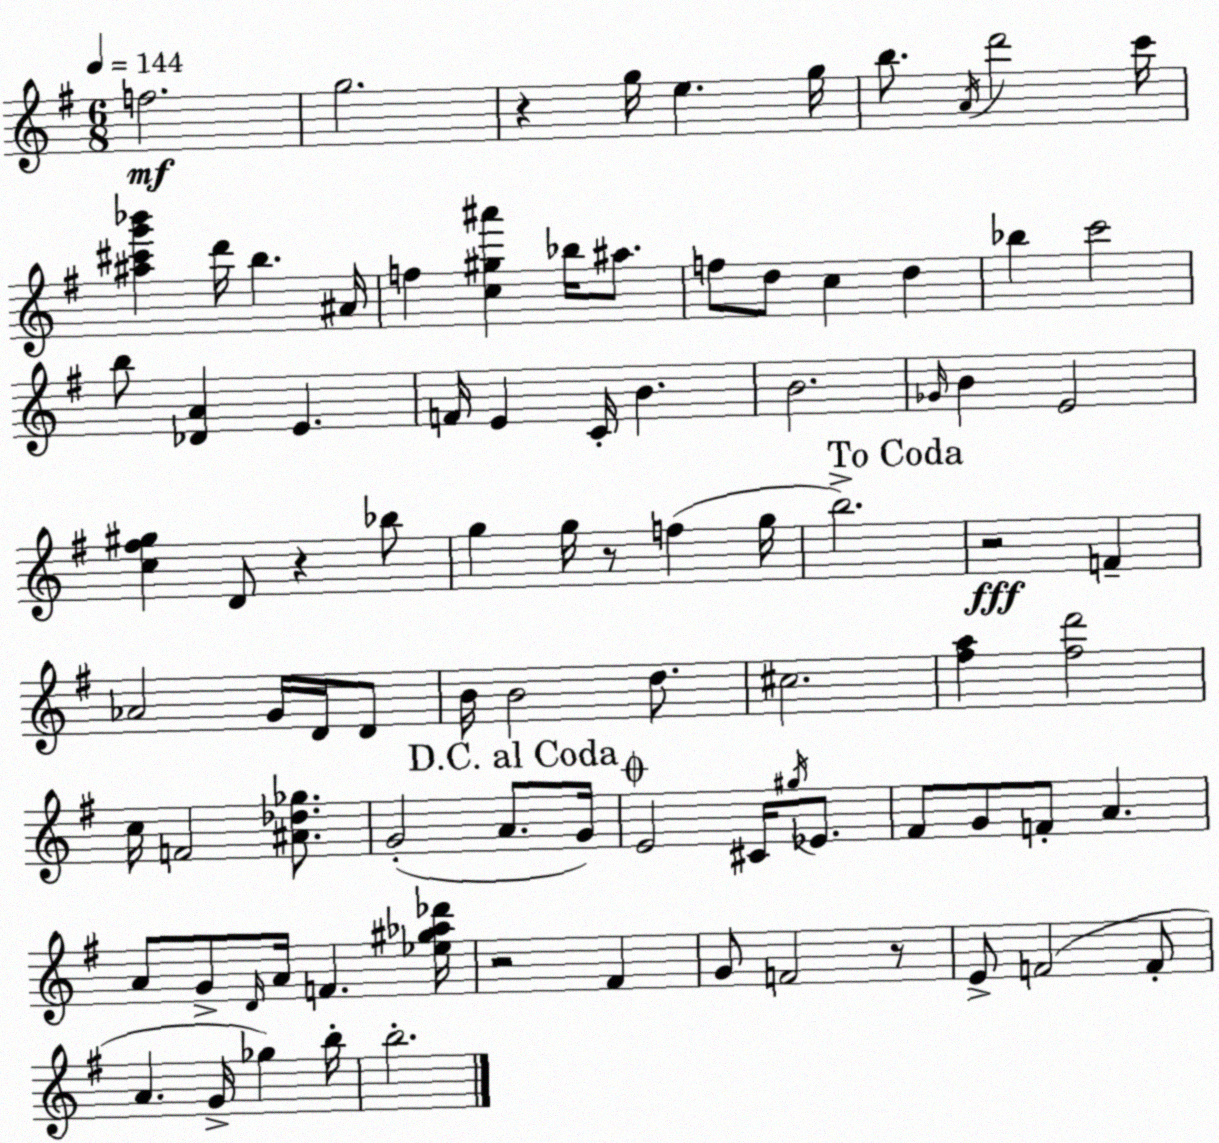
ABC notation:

X:1
T:
M:6/8
L:1/8
Q:1/4=144
K:Em
!mf!=f6 | g6 | z2 g/2 e3 g/2 | b3/2 {/A/2} d'4 c'/2 |
[^a^c'g'_b']2 d'/2 =b3 ^A/2 | =f2 [c^g^a']2 _b/2 ^a3/2 | =f d c2 d2 | _b2 c'4 |
b [_DA]2 E3 | =F/2 E2 .C/2 B3 | B6 | {_G/2} B2 E4 |
[cf^g]2 D z2 _b | g2 g/2 z (=f2 g/2 | !accent!b6) "^To Coda"| !fff!z4 !tenuto!=F2 |
_A4 G/2 D/2 D | B/2 B4 d3/2 | ^c6 | [fa]2 [fd']4 |
c/2 =F4 [^A_d_g]3/2 | (.G4 A3/2 G/2) "^D.C. al Coda"| !coda!E4 ^C/2 {/^g/2} _E3/2 | F G .=F A3 |
A !accent!G {D/2} A/2 =F3 [_e^g_a_d']/2 | z4 F2 | G =F4 z | !accent!E (=F4 .=F |
A3 !accent!G/2 _g2) .b/2 | .b6 |]